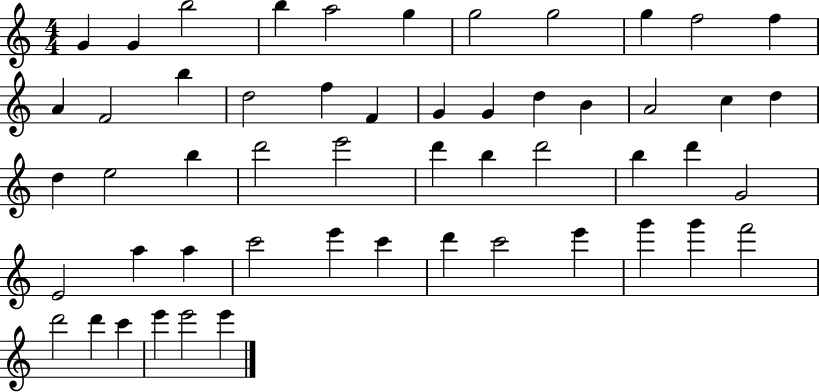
{
  \clef treble
  \numericTimeSignature
  \time 4/4
  \key c \major
  g'4 g'4 b''2 | b''4 a''2 g''4 | g''2 g''2 | g''4 f''2 f''4 | \break a'4 f'2 b''4 | d''2 f''4 f'4 | g'4 g'4 d''4 b'4 | a'2 c''4 d''4 | \break d''4 e''2 b''4 | d'''2 e'''2 | d'''4 b''4 d'''2 | b''4 d'''4 g'2 | \break e'2 a''4 a''4 | c'''2 e'''4 c'''4 | d'''4 c'''2 e'''4 | g'''4 g'''4 f'''2 | \break d'''2 d'''4 c'''4 | e'''4 e'''2 e'''4 | \bar "|."
}